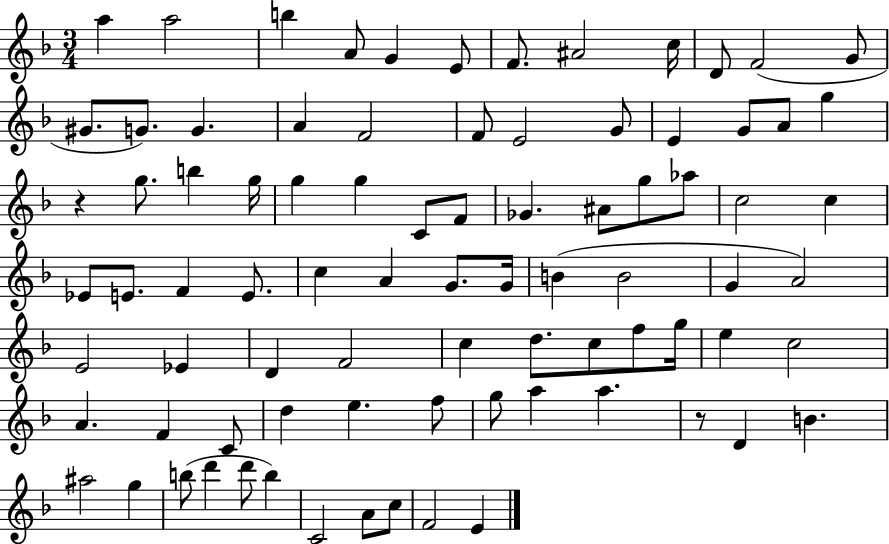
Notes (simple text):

A5/q A5/h B5/q A4/e G4/q E4/e F4/e. A#4/h C5/s D4/e F4/h G4/e G#4/e. G4/e. G4/q. A4/q F4/h F4/e E4/h G4/e E4/q G4/e A4/e G5/q R/q G5/e. B5/q G5/s G5/q G5/q C4/e F4/e Gb4/q. A#4/e G5/e Ab5/e C5/h C5/q Eb4/e E4/e. F4/q E4/e. C5/q A4/q G4/e. G4/s B4/q B4/h G4/q A4/h E4/h Eb4/q D4/q F4/h C5/q D5/e. C5/e F5/e G5/s E5/q C5/h A4/q. F4/q C4/e D5/q E5/q. F5/e G5/e A5/q A5/q. R/e D4/q B4/q. A#5/h G5/q B5/e D6/q D6/e B5/q C4/h A4/e C5/e F4/h E4/q